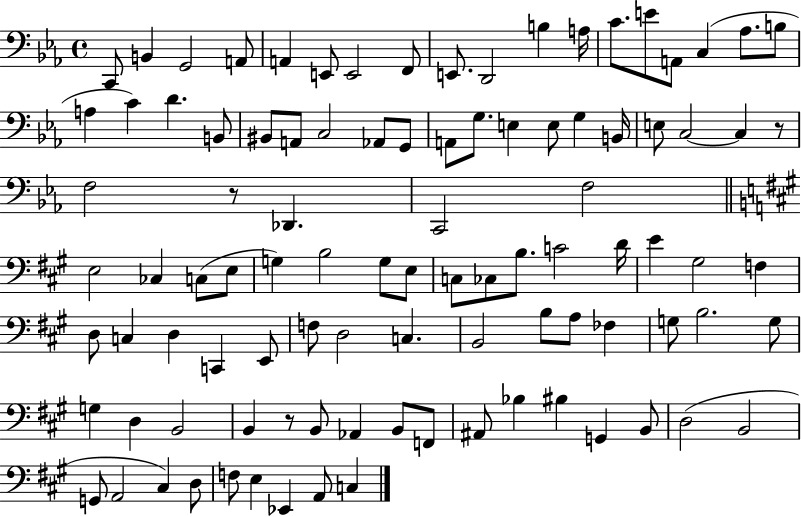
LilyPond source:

{
  \clef bass
  \time 4/4
  \defaultTimeSignature
  \key ees \major
  c,8 b,4 g,2 a,8 | a,4 e,8 e,2 f,8 | e,8. d,2 b4 a16 | c'8. e'8 a,8 c4( aes8. b8 | \break a4 c'4) d'4. b,8 | bis,8 a,8 c2 aes,8 g,8 | a,8 g8. e4 e8 g4 b,16 | e8 c2~ c4 r8 | \break f2 r8 des,4. | c,2 f2 | \bar "||" \break \key a \major e2 ces4 c8( e8 | g4) b2 g8 e8 | c8 ces8 b8. c'2 d'16 | e'4 gis2 f4 | \break d8 c4 d4 c,4 e,8 | f8 d2 c4. | b,2 b8 a8 fes4 | g8 b2. g8 | \break g4 d4 b,2 | b,4 r8 b,8 aes,4 b,8 f,8 | ais,8 bes4 bis4 g,4 b,8 | d2( b,2 | \break g,8 a,2 cis4) d8 | f8 e4 ees,4 a,8 c4 | \bar "|."
}